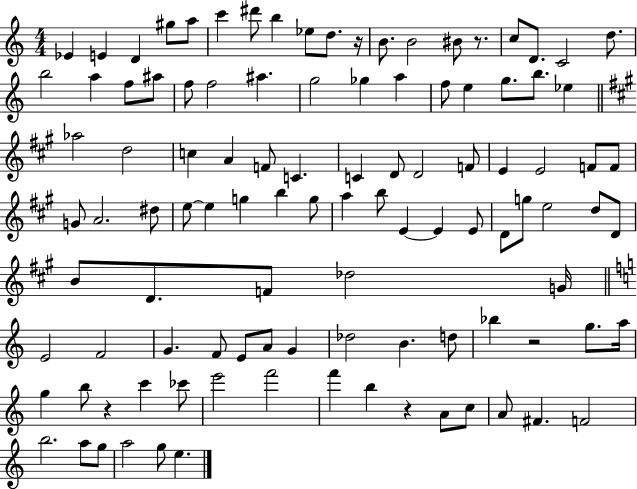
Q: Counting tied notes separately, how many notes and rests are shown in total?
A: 106